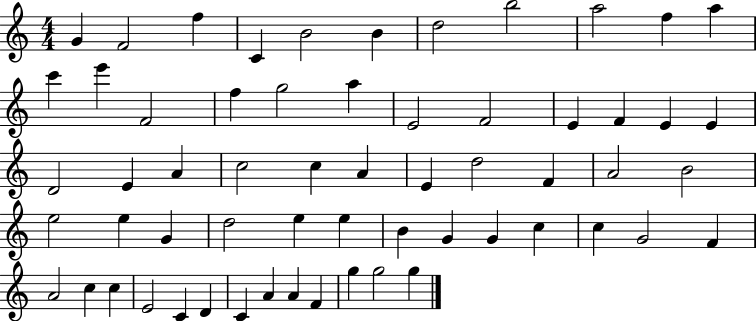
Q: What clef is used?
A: treble